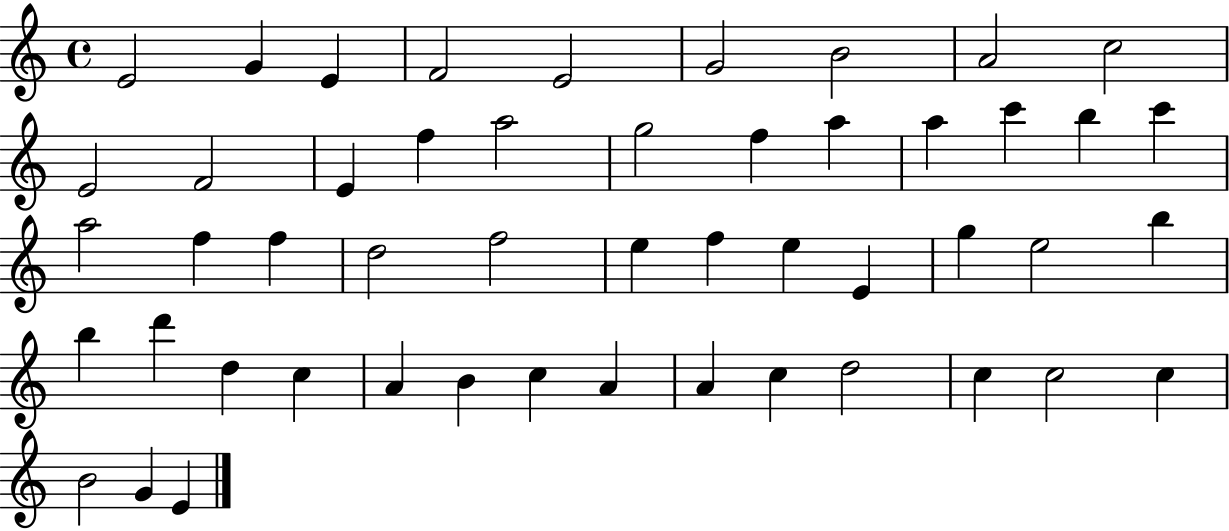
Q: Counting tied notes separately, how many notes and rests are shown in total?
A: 50